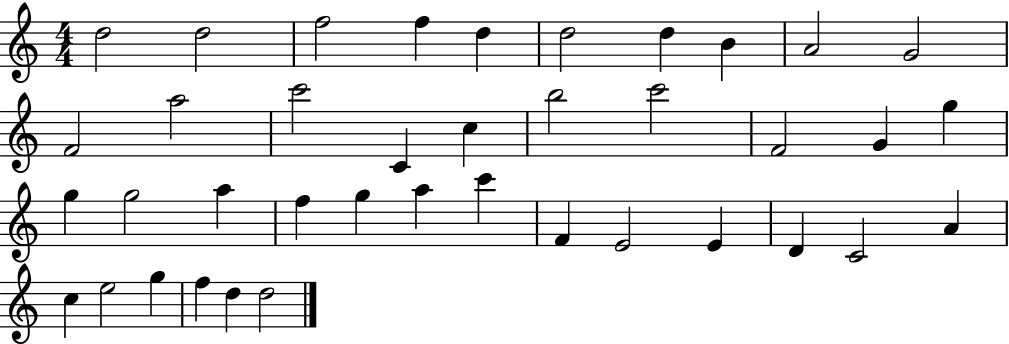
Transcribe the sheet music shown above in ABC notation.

X:1
T:
M:4/4
L:1/8
K:C
d4 d4 | f4 f2 d2 | d4 d2 B2 | A4 G4 |
F4 a4 | c'4 C2 c2 | b4 c'4 | F4 G2 g2 |
g2 g4 a2 | f2 g2 a2 c'2 | F2 E4 E2 | D2 C4 A2 |
c2 e4 g2 | f2 d2 d4 |]